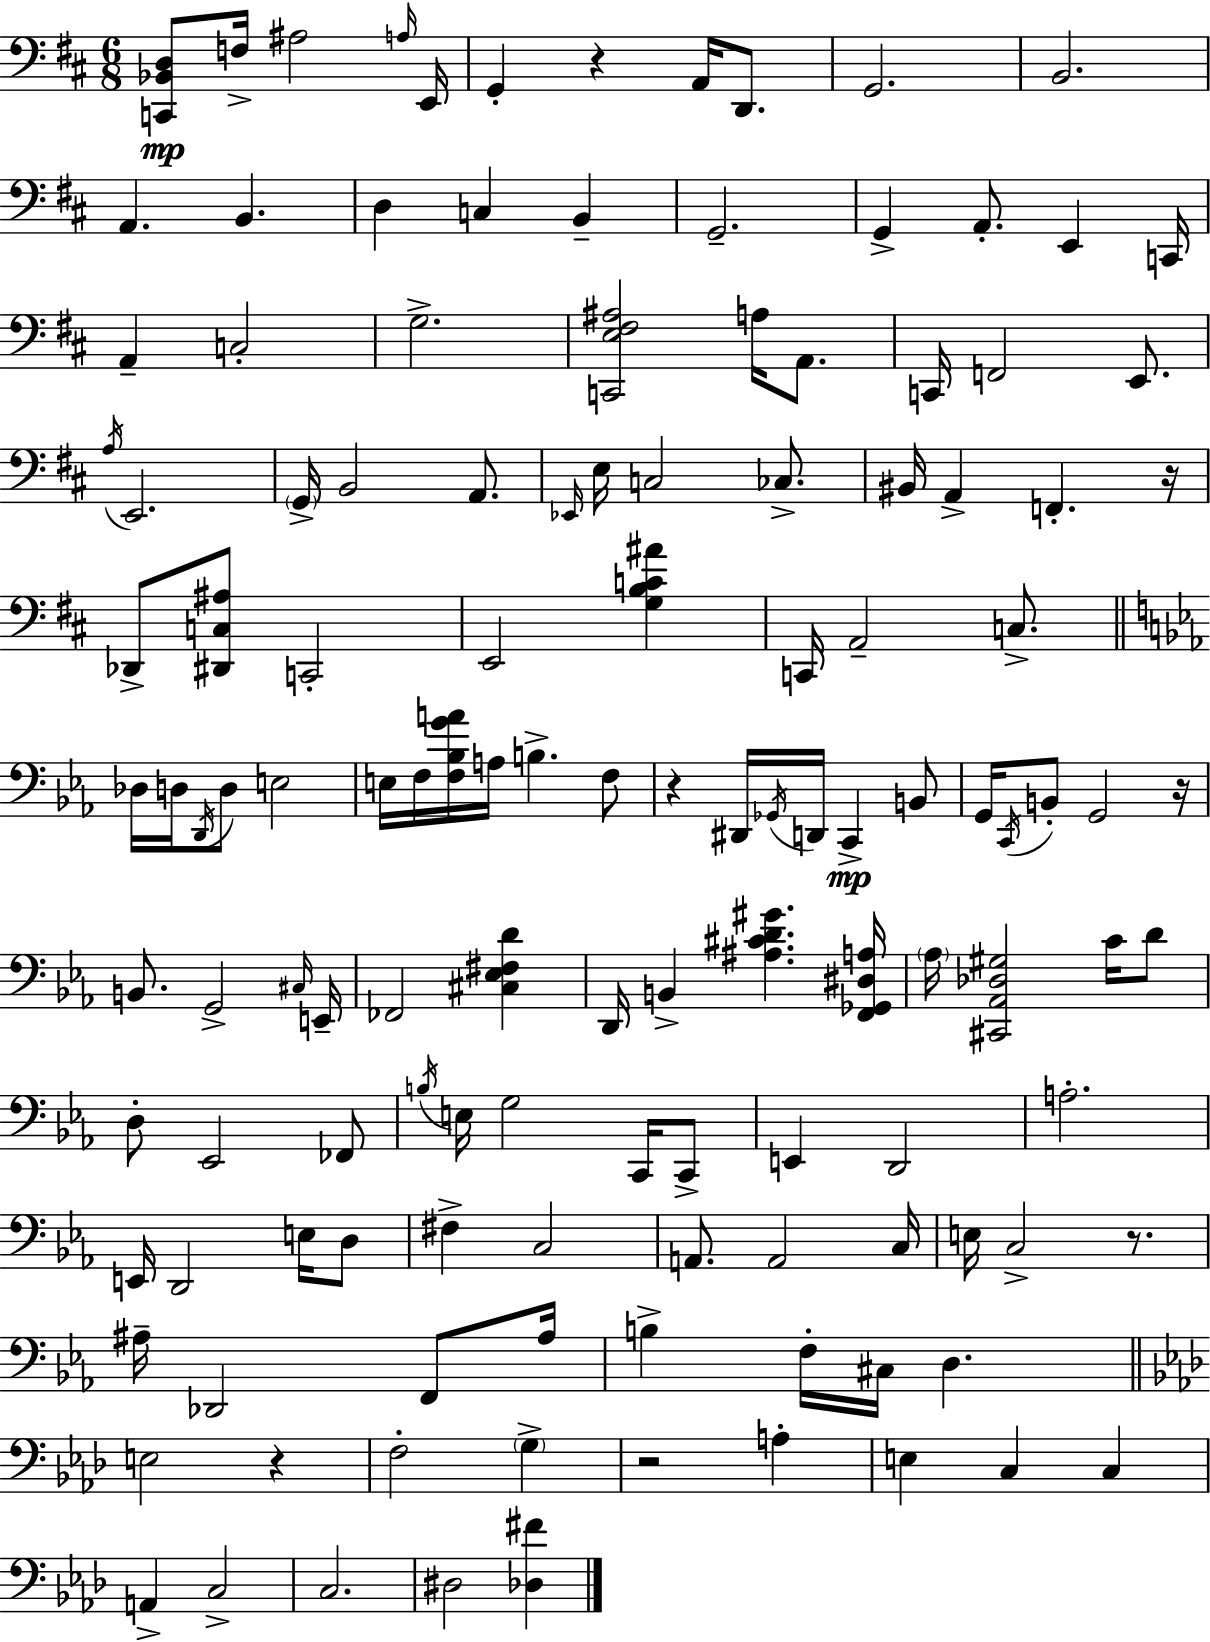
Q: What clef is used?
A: bass